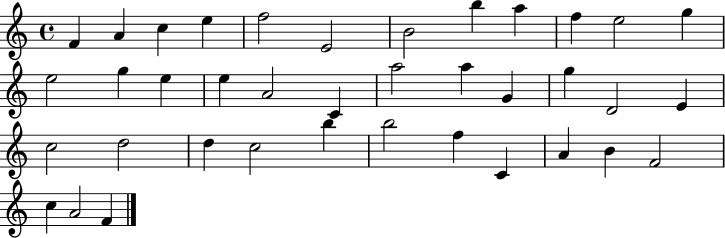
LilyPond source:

{
  \clef treble
  \time 4/4
  \defaultTimeSignature
  \key c \major
  f'4 a'4 c''4 e''4 | f''2 e'2 | b'2 b''4 a''4 | f''4 e''2 g''4 | \break e''2 g''4 e''4 | e''4 a'2 c'4 | a''2 a''4 g'4 | g''4 d'2 e'4 | \break c''2 d''2 | d''4 c''2 b''4 | b''2 f''4 c'4 | a'4 b'4 f'2 | \break c''4 a'2 f'4 | \bar "|."
}